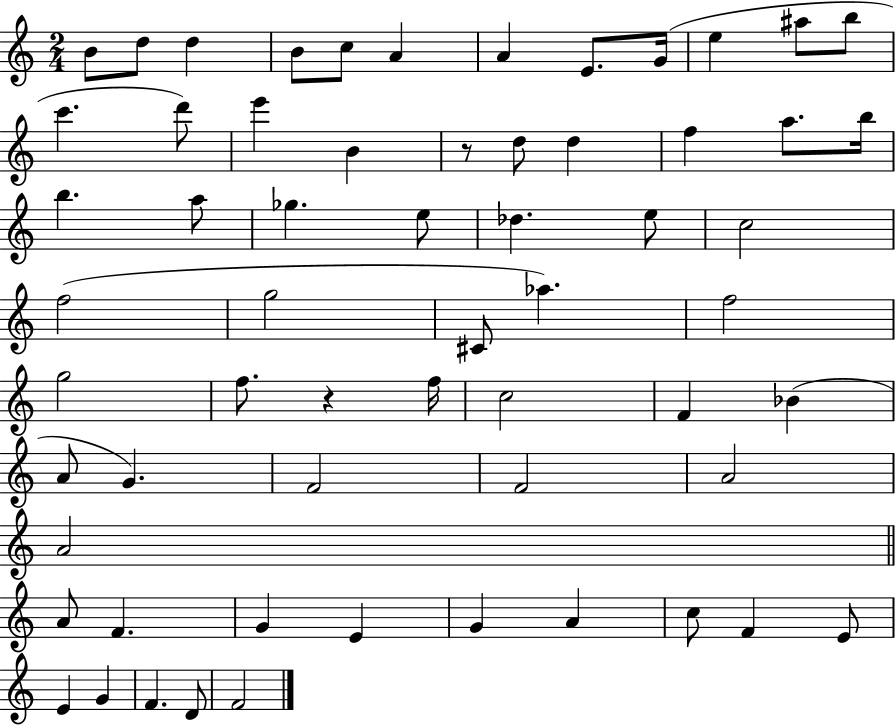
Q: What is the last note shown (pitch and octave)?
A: F4